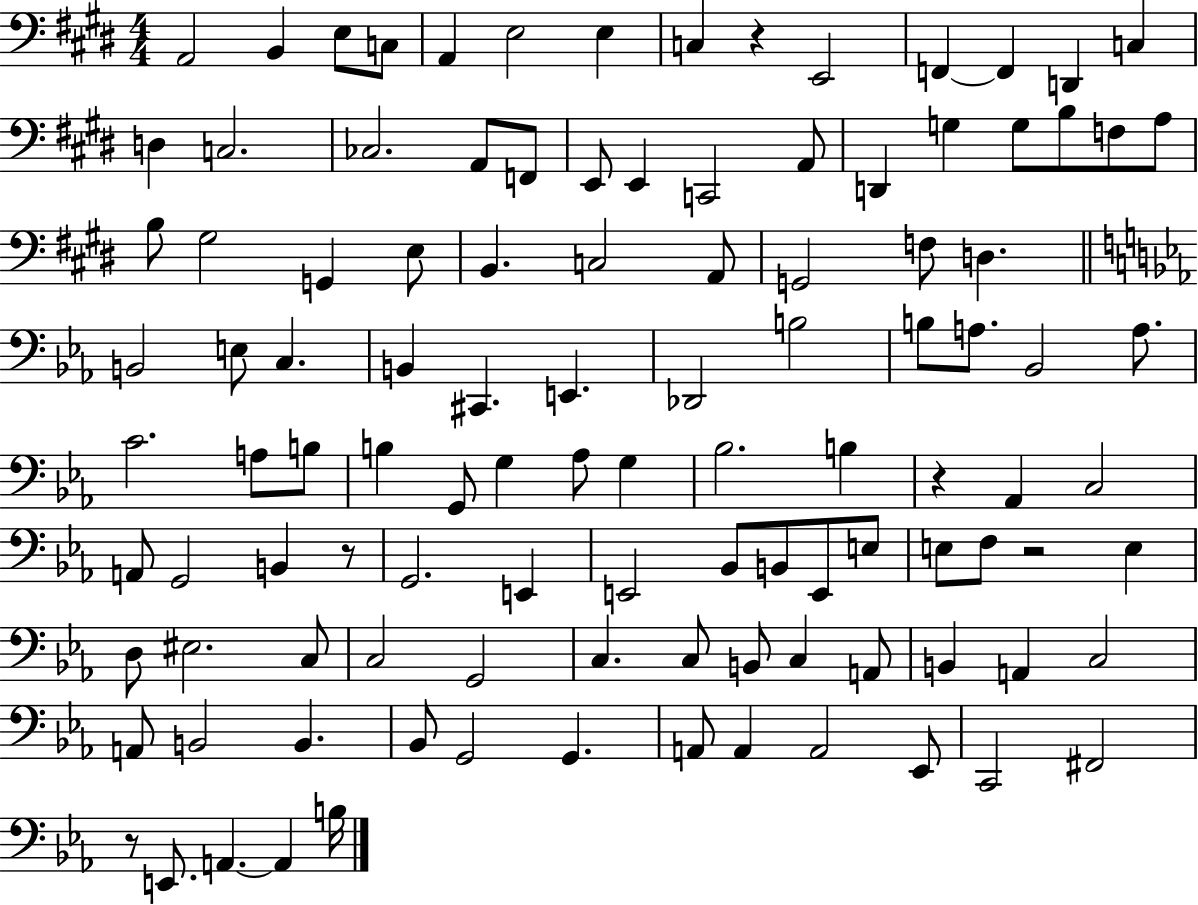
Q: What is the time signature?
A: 4/4